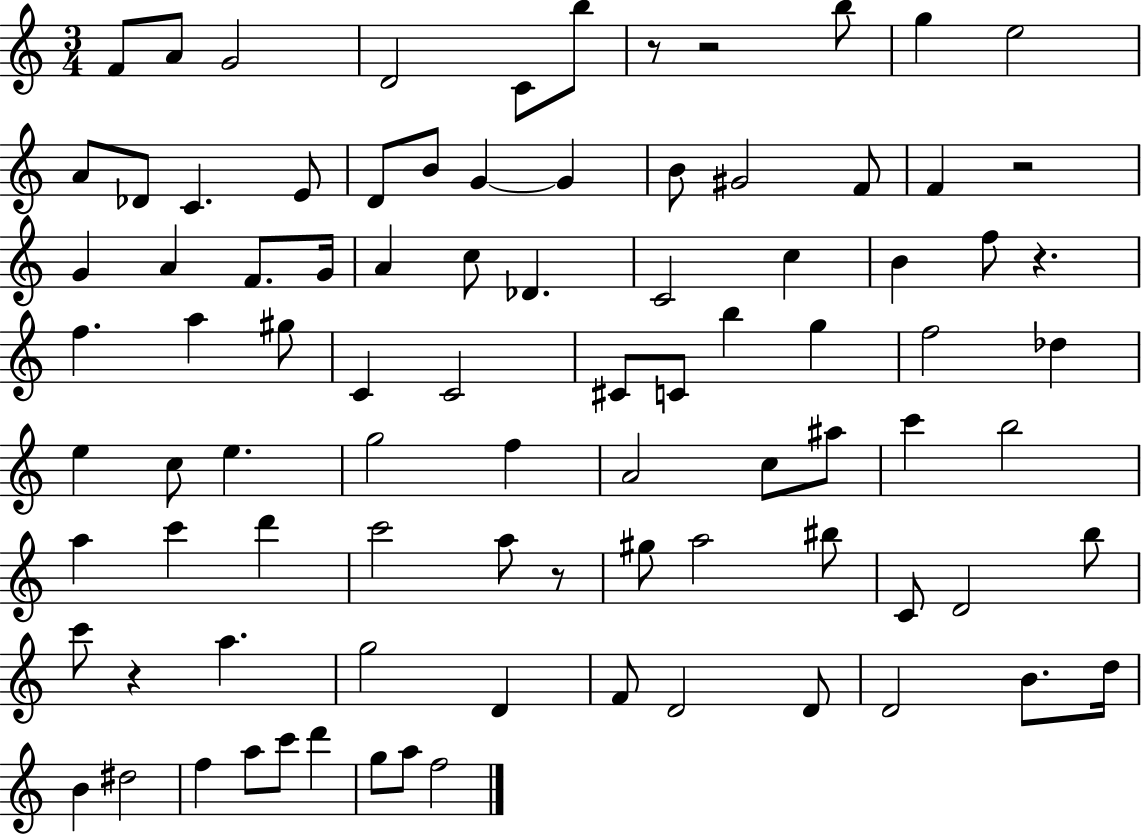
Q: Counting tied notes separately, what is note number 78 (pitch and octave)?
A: A5